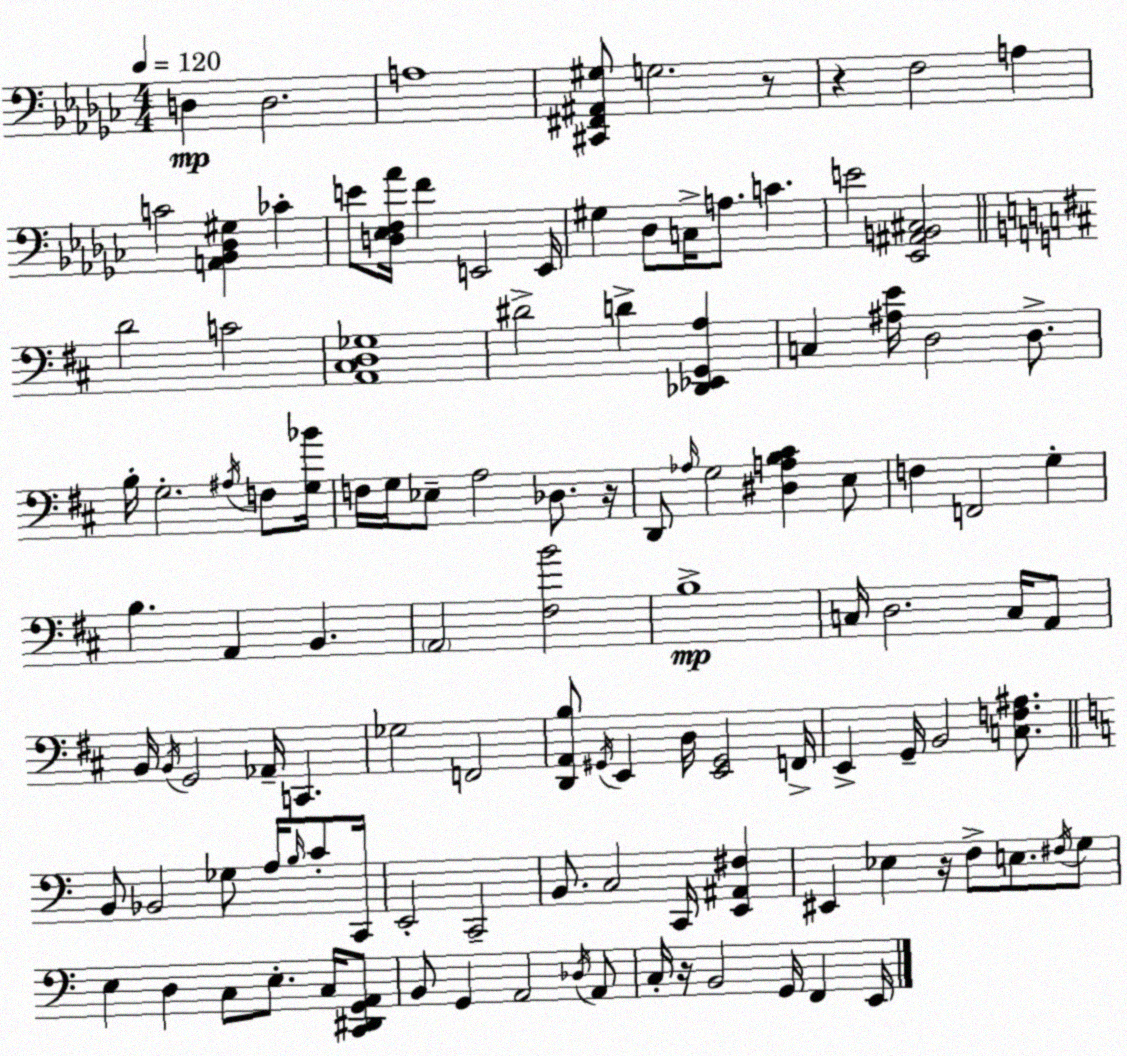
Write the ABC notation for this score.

X:1
T:
M:4/4
L:1/8
Q:1/4=120
K:Ebm clef=bass
!mp!=D,2 =D,6 | =A,8 | [^C,,^F,,^A,,^G,] =G,6 z | z2 F,4 =A,2 |
=C4 [=A,,B,,D,^G,]2 ._C2 | =E [=D,_E,F,A]/2 F2 =E,,4 =E,,/2 | ^G,2 D, !accent!=C,/2 =A,3/2 =C3 | =E4 [_E,,^A,,=B,,^C,]4 ||
K:Bm clef=bass
D4 =C4 | [A,,C,D,_G,]8 | !accent!^D4 !accent!=D2 [_D,,_E,,G,,A,]2 | =C,2 [^A,E]/2 D,4 !accent!D,3/2 |
.B,/2 .G,6 {/^A,/2} =F, [G,_B]/2 | =F,/2 G,/2 !tenuto!_E, A,4 _D,3/2 z/2 | D,, {_A,/2} G,4 [^D,=A,B,C]2 E, | =F,2 =F,,4 .G,2 |
B,3 A,,2 B,,3 | A,,4 [F,B]4 | !mp!!accent!B,8 | =C,/2 D,6 =C,/2 A,, |
B,,/2 {/B,,/2} G,,4 !tenuto!_A,,/2 =C,,3 | _G,4 =F,,4 | [D,,A,,B,] {/^G,,/2} E,,2 D,/2 [E,,^G,,]4 !accent!=F,,/2 | !accent!E,,2 !tenuto!G,,/2 B,,4 [=C,=F,^A,]3/2 ||
K:Am clef=bass
B,, _B,,4 _G, A,/2 {=B,/2} .C C,,/2 | .E,,4 !tenuto!C,,4 | B,,3/2 C,4 C,,/2 [E,,^A,,^F,]2 | ^E,,2 _E,2 z/2 !accent!F, =E,3/2 {/^F,/2} G, |
E,2 D,2 C, .E,3/2 C,/2 [C,,^D,,G,,A,,] | B,, G,,2 A,,4 {/_D,/2} A,, | .C,/2 z/2 B,,4 G,,/2 F,,2 E,,/2 |]